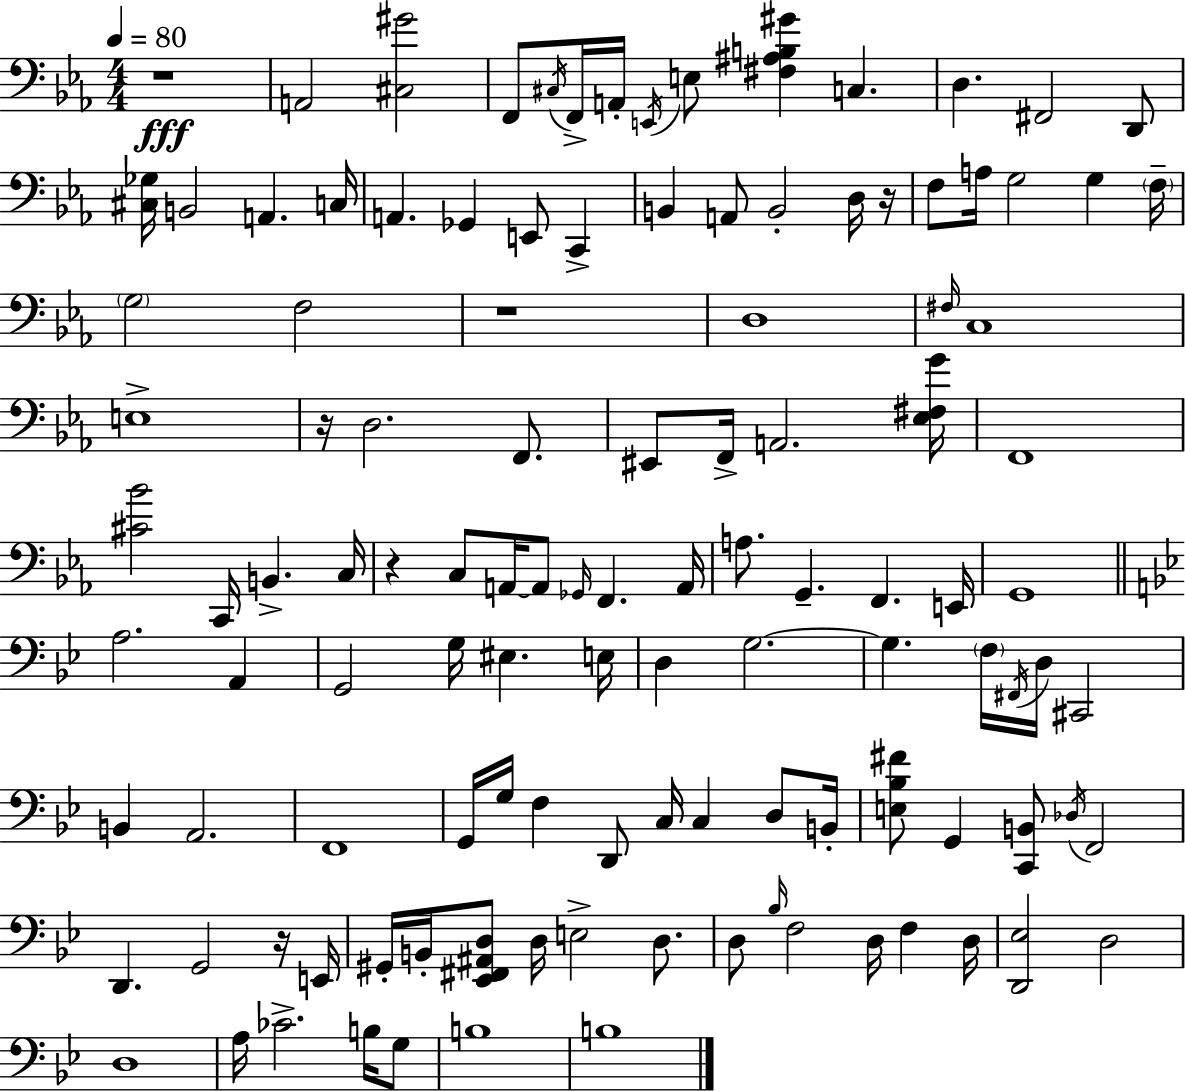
{
  \clef bass
  \numericTimeSignature
  \time 4/4
  \key ees \major
  \tempo 4 = 80
  r1\fff | a,2 <cis gis'>2 | f,8 \acciaccatura { cis16 } f,16-> a,16-. \acciaccatura { e,16 } e8 <fis ais b gis'>4 c4. | d4. fis,2 d,8 | \break <cis ges>16 b,2 a,4. c16 | a,4. ges,4 e,8 c,4-> | b,4 a,8 b,2-. d16 r16 | f8 a16 g2 g4 \parenthesize f16-- | \break \parenthesize g2 f2 | r1 | d1 | \grace { fis16 } c1 | \break e1-> | r16 d2. f,8. | eis,8 f,16-> a,2. <ees fis g'>16 | f,1 | \break <cis' bes'>2 c,16 b,4.-> c16 | r4 c8 a,16~ a,8 \grace { ges,16 } f,4. a,16 | a8. g,4.-- f,4. e,16 | g,1 | \break \bar "||" \break \key bes \major a2. a,4 | g,2 g16 eis4. e16 | d4 g2.~ | g4. \parenthesize f16 \acciaccatura { fis,16 } d16 cis,2 | \break b,4 a,2. | f,1 | g,16 g16 f4 d,8 c16 c4 d8 b,16-. | <e bes fis'>8 g,4 <c, b,>8 \acciaccatura { des16 } f,2 | \break d,4. g,2 r16 e,16 | gis,16-. b,16-. <ees, fis, ais, d>8 d16 e2-> d8. | d8 \grace { bes16 } f2 d16 f4 d16 | <d, ees>2 d2 | \break d1 | a16 ces'2.-> b16 g8 | b1 | b1 | \break \bar "|."
}